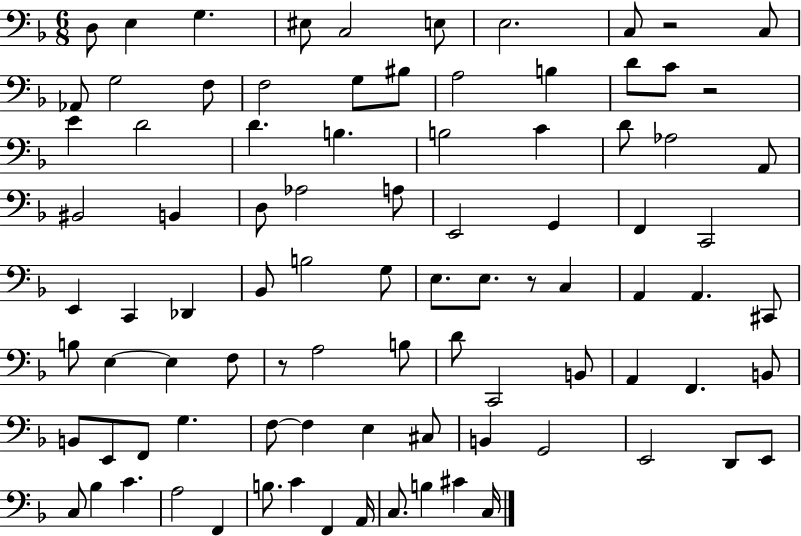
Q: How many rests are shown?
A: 4